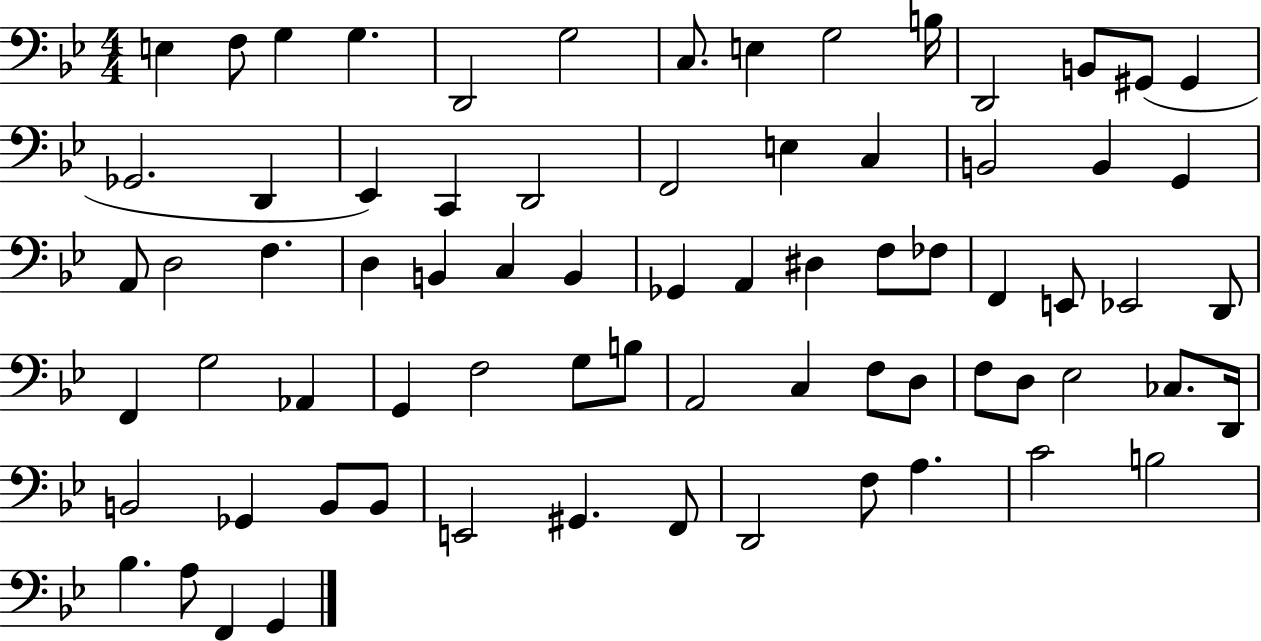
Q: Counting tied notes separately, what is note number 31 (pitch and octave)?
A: C3